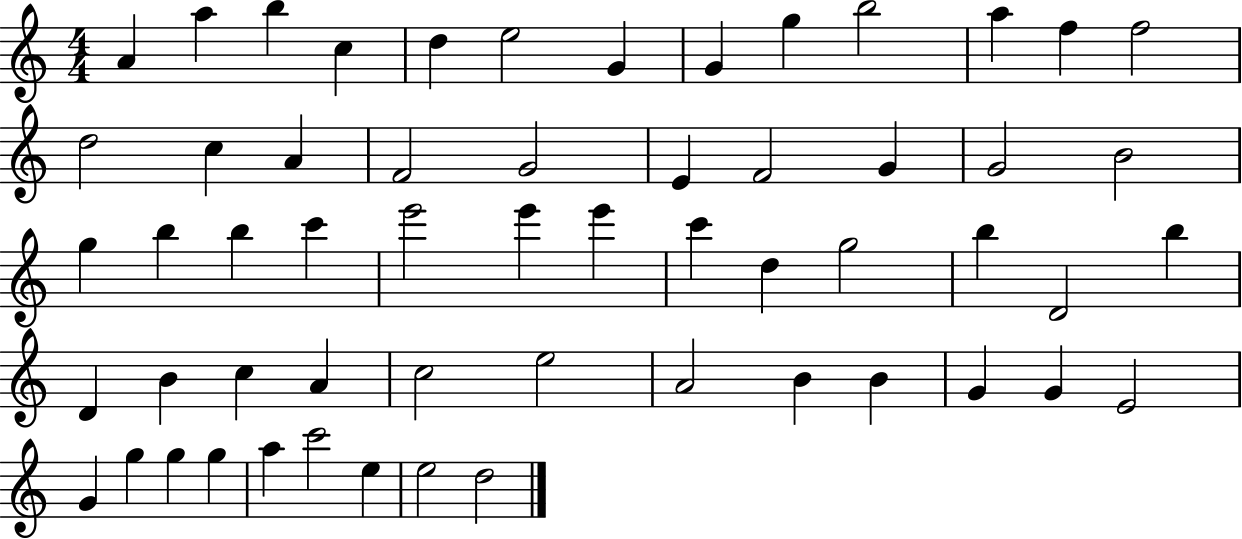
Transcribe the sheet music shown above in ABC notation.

X:1
T:
M:4/4
L:1/8
K:C
A2 a2 b2 c2 | d2 e4 G2 | G2 g2 b4 | a2 f2 f4 |
d4 c2 A2 | F4 G4 | E2 F4 G2 | G4 B4 |
g2 b2 b2 c'2 | e'4 e'2 e'2 | c'2 d2 g4 | b2 D4 b2 |
D2 B2 c2 A2 | c4 e4 | A4 B2 B2 | G2 G2 E4 |
G2 g2 g2 g2 | a2 c'4 e2 | e4 d4 |]